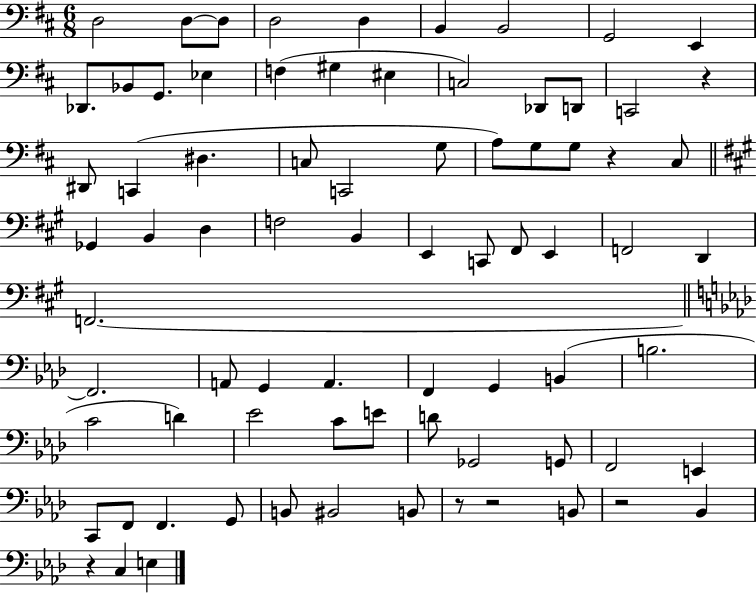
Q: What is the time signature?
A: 6/8